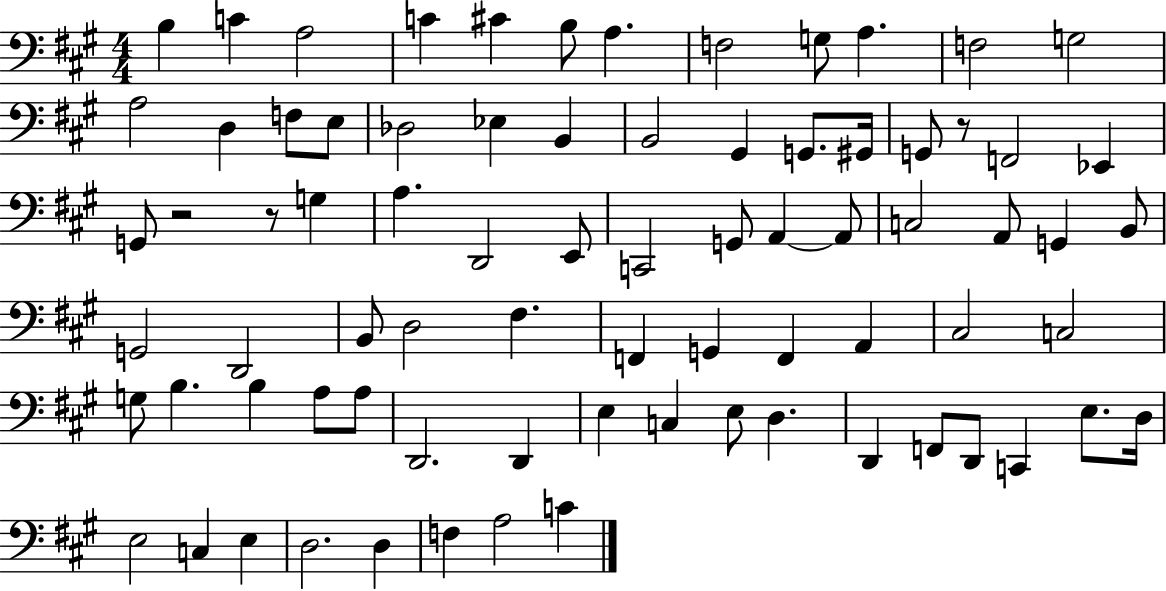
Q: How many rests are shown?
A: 3